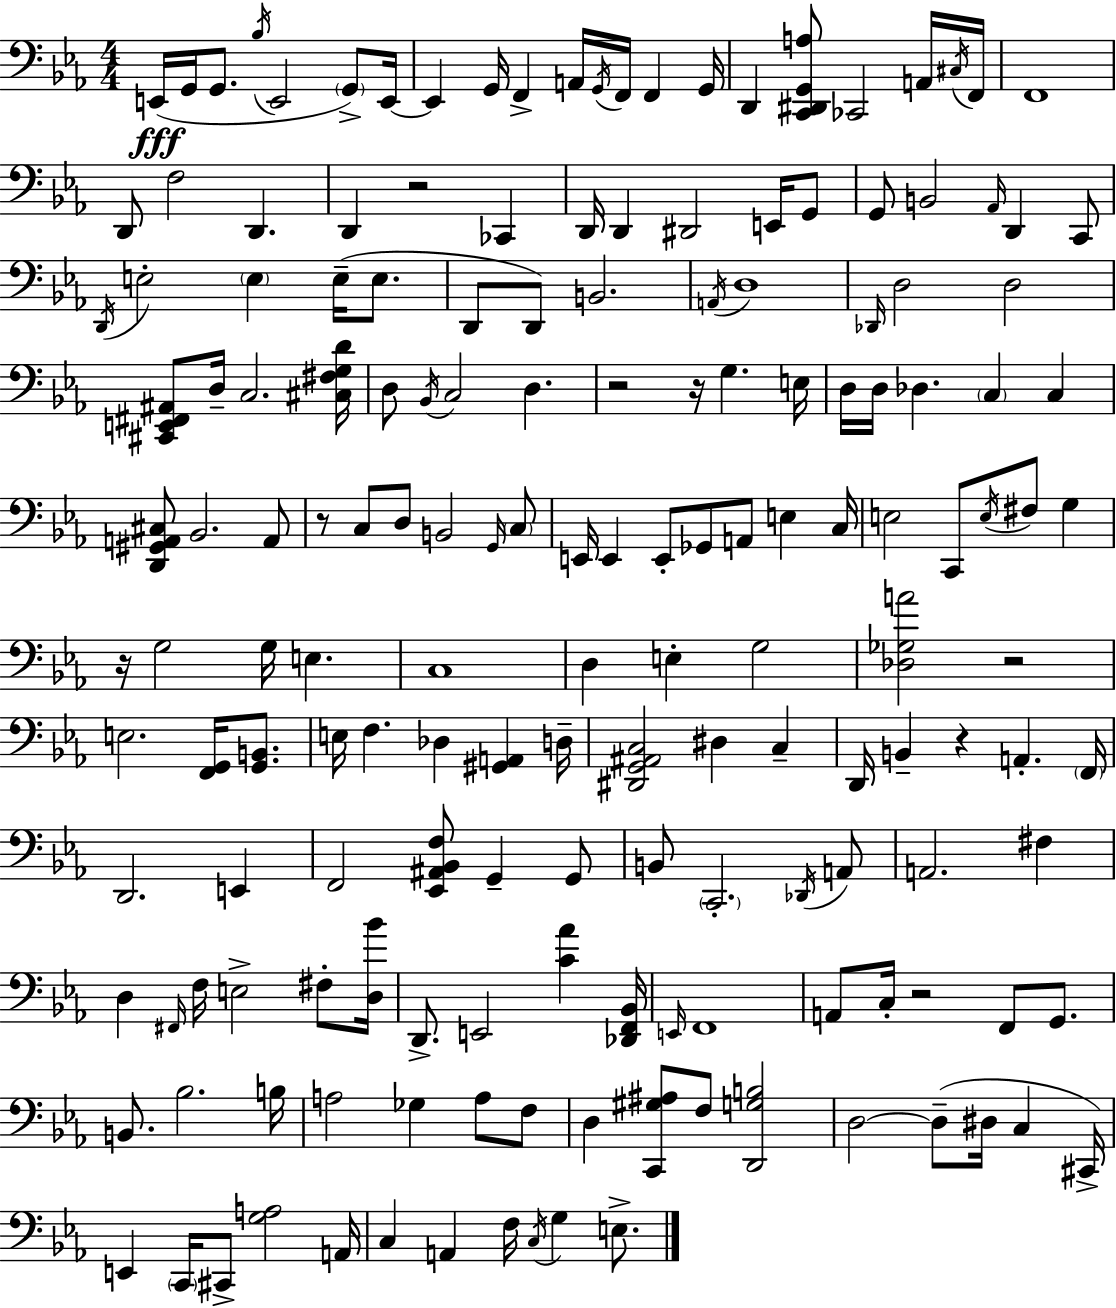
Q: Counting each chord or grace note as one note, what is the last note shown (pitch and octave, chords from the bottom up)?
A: E3